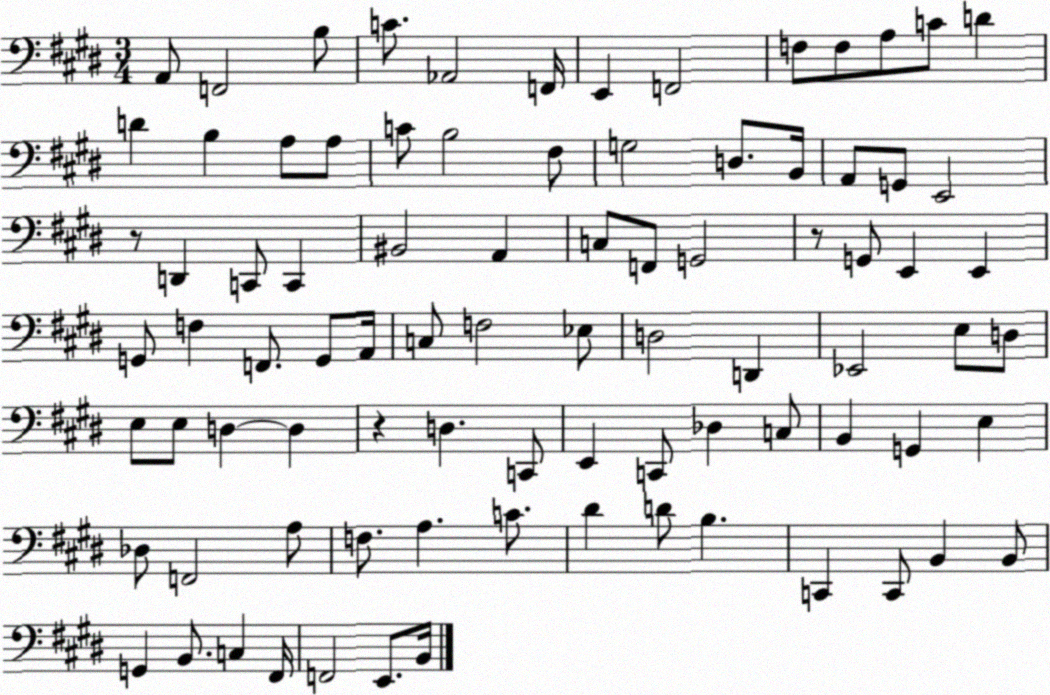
X:1
T:
M:3/4
L:1/8
K:E clef=bass
A,, =F,,4 B, | =C3/2 _A,,4 =F,,/2 | E,,2 =F,,4 | =F, =F, A, =C =D2 |
=D2 B,2 A, A, | =C B,4 F, | =G,4 =D,3/2 B,,/2 | A,, =G,, E,,4 |
z =D,,2 =C,, =C,,2 | ^B,,4 A,,2 | =C, =F,, =G,,4 | z =G,, E,,2 E,,2 |
=G,, =F,2 =F,,3/2 =G,, A,,/2 | =C, =F,4 _E, | =D,4 =D,,2 | _E,,4 =E, =D, |
E, E, =D,2- =D,2 | z2 =D,3 =C,, | E,,2 =C,, _D,2 =C, | B,,2 =G,,2 E,2 |
_D, =F,,4 A, | =F,3/2 A,3 =C3/2 | D2 =D B,3 | =C,,2 =C,, B,,2 B,, |
=G,,2 B,,3/2 =C,2 F,,/2 | =F,,4 E,,3/2 B,,/2 |]